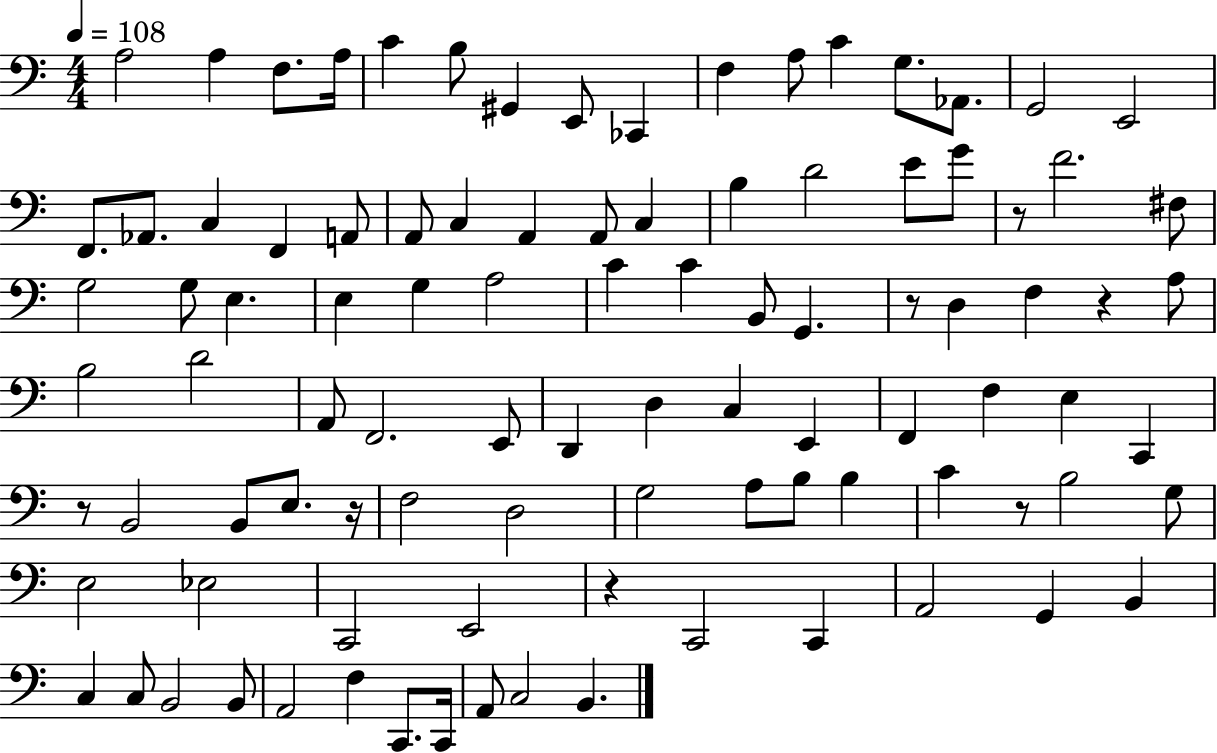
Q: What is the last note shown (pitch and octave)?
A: B2